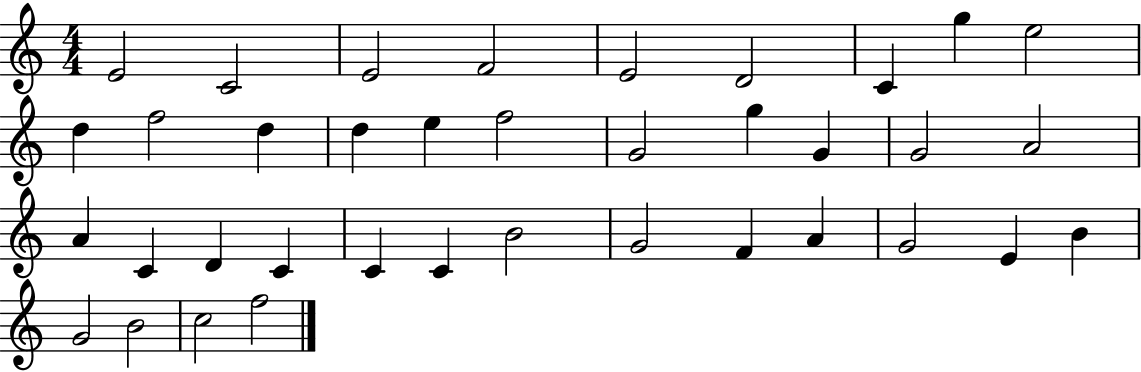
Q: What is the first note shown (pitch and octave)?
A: E4